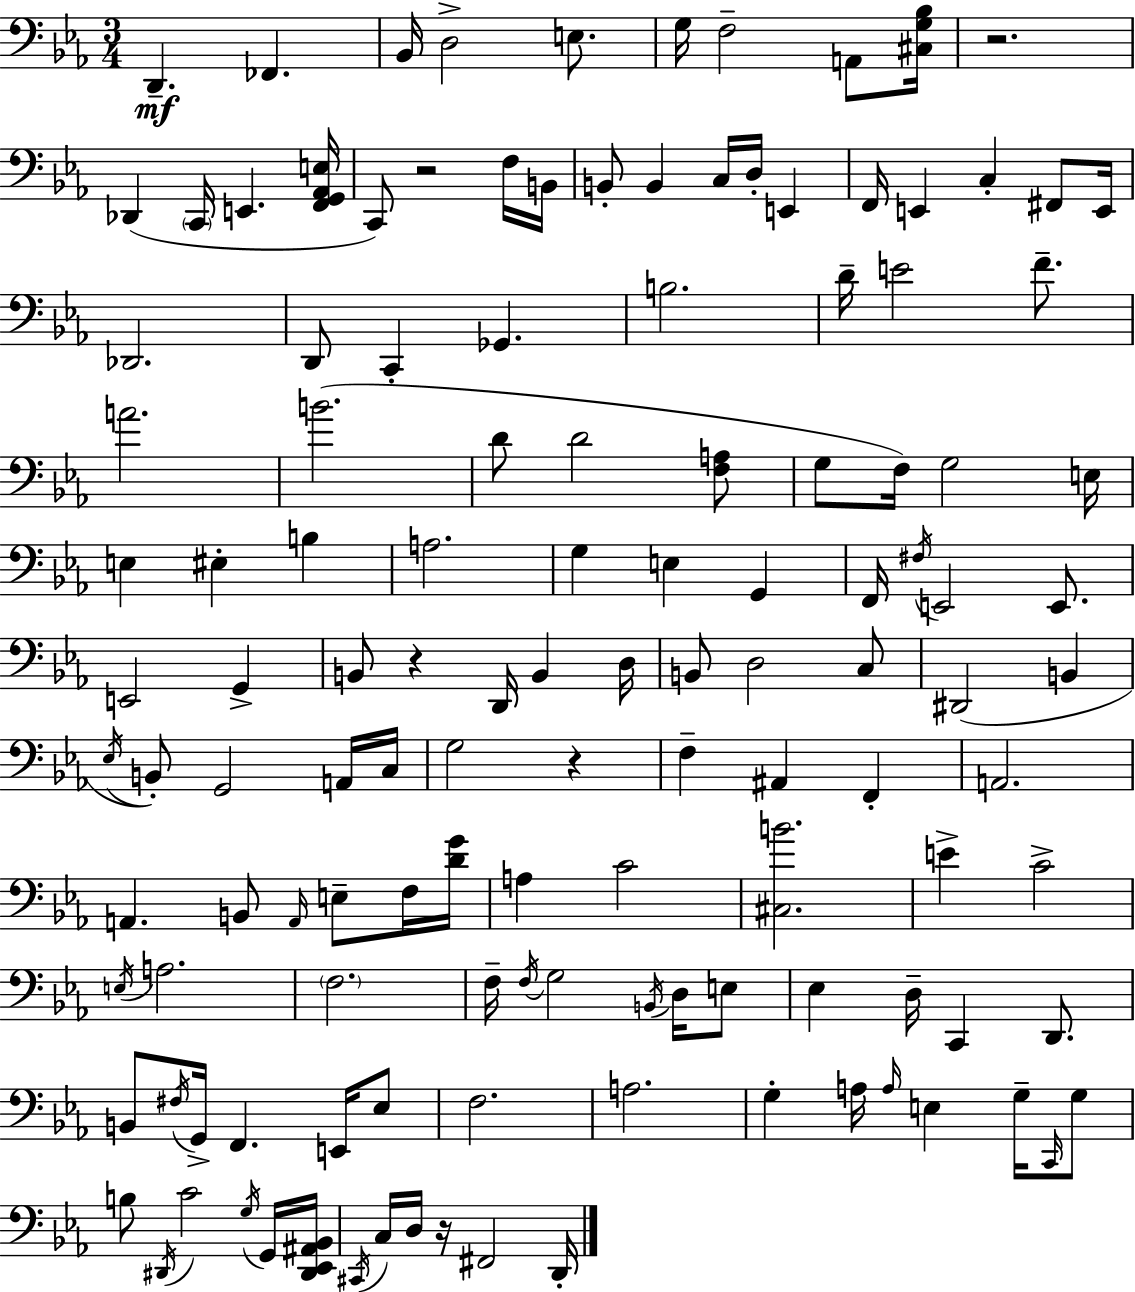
{
  \clef bass
  \numericTimeSignature
  \time 3/4
  \key ees \major
  d,4.--\mf fes,4. | bes,16 d2-> e8. | g16 f2-- a,8 <cis g bes>16 | r2. | \break des,4( \parenthesize c,16 e,4. <f, g, aes, e>16 | c,8) r2 f16 b,16 | b,8-. b,4 c16 d16-. e,4 | f,16 e,4 c4-. fis,8 e,16 | \break des,2. | d,8 c,4-. ges,4. | b2. | d'16-- e'2 f'8.-- | \break a'2. | b'2.( | d'8 d'2 <f a>8 | g8 f16) g2 e16 | \break e4 eis4-. b4 | a2. | g4 e4 g,4 | f,16 \acciaccatura { fis16 } e,2 e,8. | \break e,2 g,4-> | b,8 r4 d,16 b,4 d16 | b,8 d2 c8 | dis,2( b,4 | \break \acciaccatura { ees16 } b,8-.) g,2 a,16 c16 | g2 r4 | f4-- ais,4 f,4-. | a,2. | \break a,4. b,8 \grace { a,16 } e8-- f16 <d' g'>16 | a4 c'2 | <cis b'>2. | e'4-> c'2-> | \break \acciaccatura { e16 } a2. | \parenthesize f2. | f16-- \acciaccatura { f16 } g2 \acciaccatura { b,16 } d16 e8 | ees4 d16-- c,4 d,8. | \break b,8 \acciaccatura { fis16 } g,16-> f,4. e,16 ees8 | f2. | a2. | g4-. a16 \grace { a16 } e4 g16-- \grace { c,16 } g8 | \break b8 \acciaccatura { dis,16 } c'2 \acciaccatura { g16 } g,16 <dis, ees, ais, bes,>16 | \acciaccatura { cis,16 } c16 d16 r16 fis,2 d,16-. | \bar "|."
}